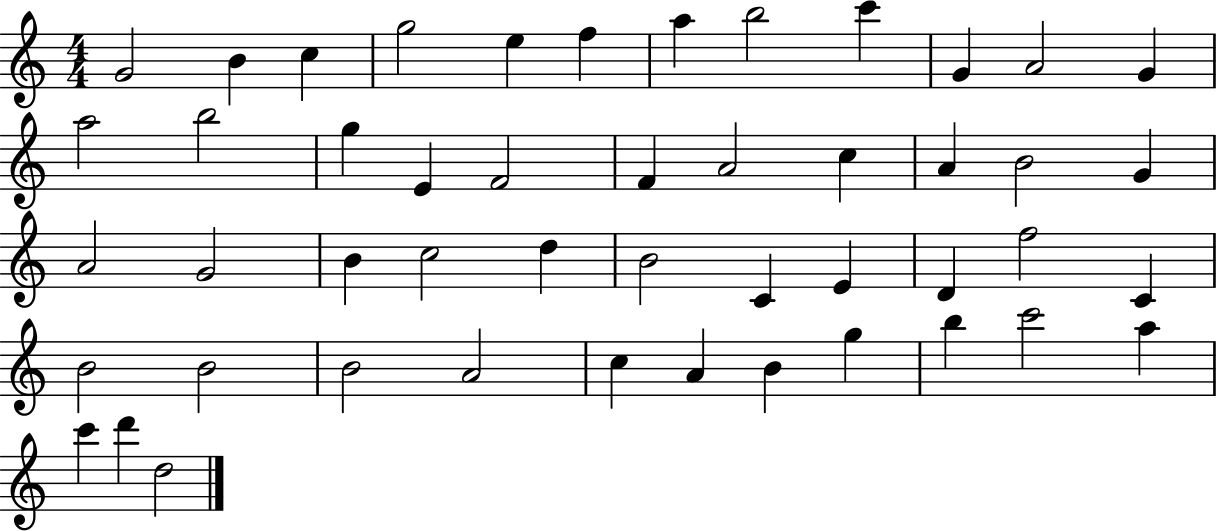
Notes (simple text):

G4/h B4/q C5/q G5/h E5/q F5/q A5/q B5/h C6/q G4/q A4/h G4/q A5/h B5/h G5/q E4/q F4/h F4/q A4/h C5/q A4/q B4/h G4/q A4/h G4/h B4/q C5/h D5/q B4/h C4/q E4/q D4/q F5/h C4/q B4/h B4/h B4/h A4/h C5/q A4/q B4/q G5/q B5/q C6/h A5/q C6/q D6/q D5/h